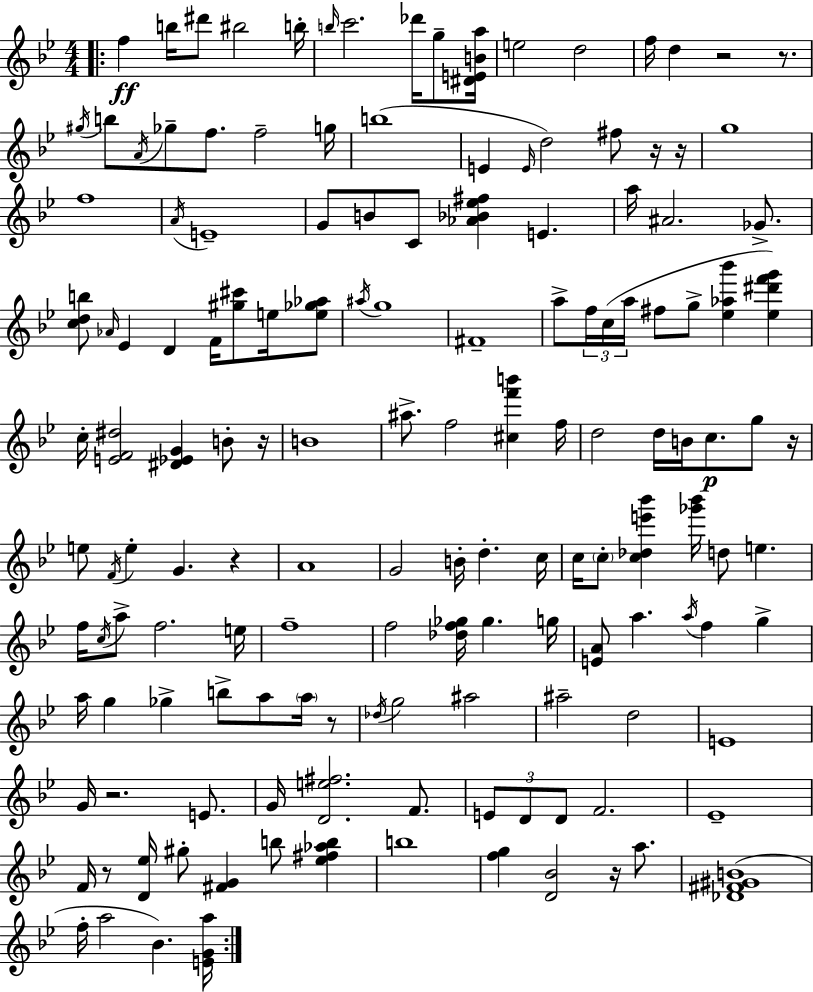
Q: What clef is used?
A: treble